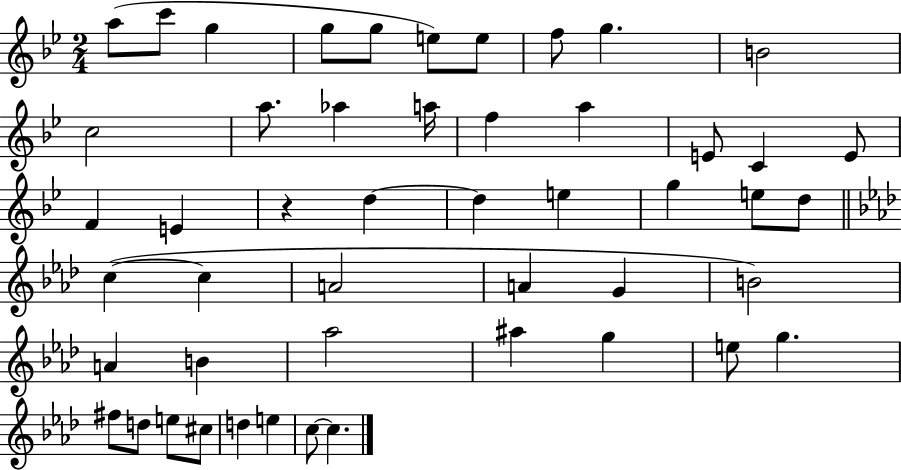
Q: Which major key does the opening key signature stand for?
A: Bb major